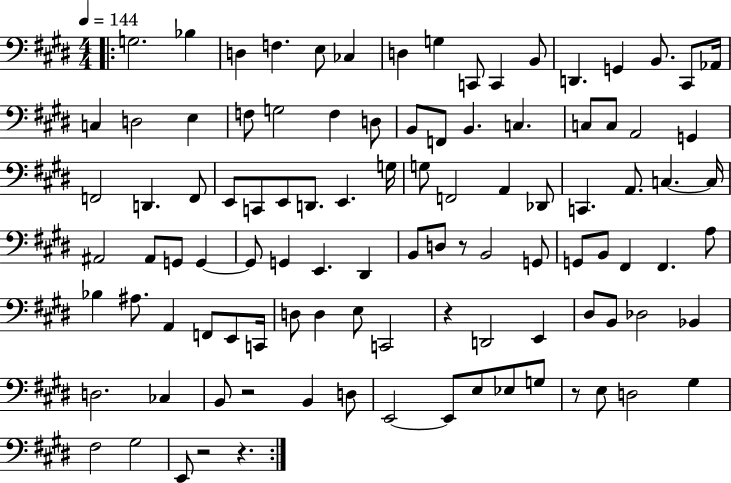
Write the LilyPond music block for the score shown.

{
  \clef bass
  \numericTimeSignature
  \time 4/4
  \key e \major
  \tempo 4 = 144
  \repeat volta 2 { \bar ".|:" g2. bes4 | d4 f4. e8 ces4 | d4 g4 c,8 c,4 b,8 | d,4. g,4 b,8. cis,8 aes,16 | \break c4 d2 e4 | f8 g2 f4 d8 | b,8 f,8 b,4. c4. | c8 c8 a,2 g,4 | \break f,2 d,4. f,8 | e,8 c,8 e,8 d,8. e,4. g16 | g8 f,2 a,4 des,8 | c,4. a,8. c4.~ c16 | \break ais,2 ais,8 g,8 g,4~ | g,8 g,4 e,4. dis,4 | b,8 d8 r8 b,2 g,8 | g,8 b,8 fis,4 fis,4. a8 | \break bes4 ais8. a,4 f,8 e,8 c,16 | d8 d4 e8 c,2 | r4 d,2 e,4 | dis8 b,8 des2 bes,4 | \break d2. ces4 | b,8 r2 b,4 d8 | e,2~ e,8 e8 ees8 g8 | r8 e8 d2 gis4 | \break fis2 gis2 | e,8 r2 r4. | }
}